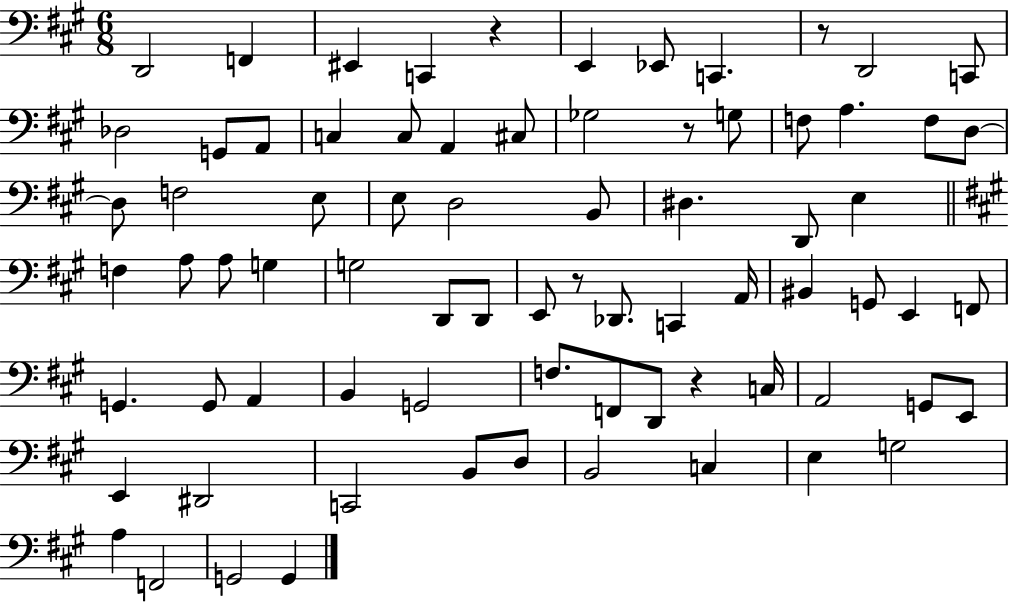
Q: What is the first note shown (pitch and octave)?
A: D2